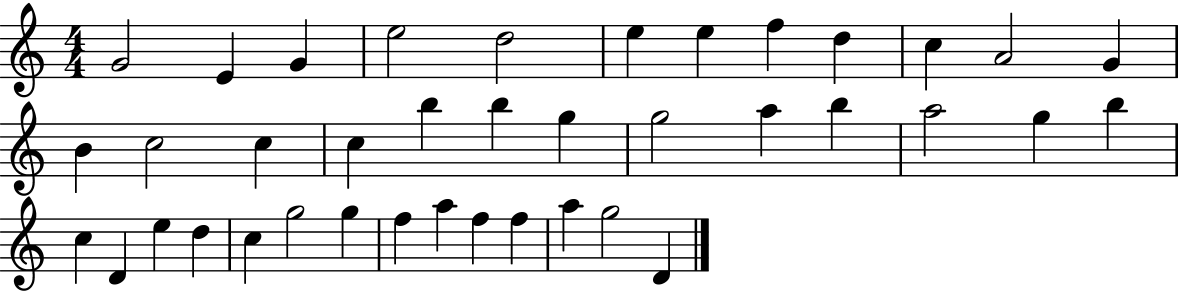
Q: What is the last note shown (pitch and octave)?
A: D4